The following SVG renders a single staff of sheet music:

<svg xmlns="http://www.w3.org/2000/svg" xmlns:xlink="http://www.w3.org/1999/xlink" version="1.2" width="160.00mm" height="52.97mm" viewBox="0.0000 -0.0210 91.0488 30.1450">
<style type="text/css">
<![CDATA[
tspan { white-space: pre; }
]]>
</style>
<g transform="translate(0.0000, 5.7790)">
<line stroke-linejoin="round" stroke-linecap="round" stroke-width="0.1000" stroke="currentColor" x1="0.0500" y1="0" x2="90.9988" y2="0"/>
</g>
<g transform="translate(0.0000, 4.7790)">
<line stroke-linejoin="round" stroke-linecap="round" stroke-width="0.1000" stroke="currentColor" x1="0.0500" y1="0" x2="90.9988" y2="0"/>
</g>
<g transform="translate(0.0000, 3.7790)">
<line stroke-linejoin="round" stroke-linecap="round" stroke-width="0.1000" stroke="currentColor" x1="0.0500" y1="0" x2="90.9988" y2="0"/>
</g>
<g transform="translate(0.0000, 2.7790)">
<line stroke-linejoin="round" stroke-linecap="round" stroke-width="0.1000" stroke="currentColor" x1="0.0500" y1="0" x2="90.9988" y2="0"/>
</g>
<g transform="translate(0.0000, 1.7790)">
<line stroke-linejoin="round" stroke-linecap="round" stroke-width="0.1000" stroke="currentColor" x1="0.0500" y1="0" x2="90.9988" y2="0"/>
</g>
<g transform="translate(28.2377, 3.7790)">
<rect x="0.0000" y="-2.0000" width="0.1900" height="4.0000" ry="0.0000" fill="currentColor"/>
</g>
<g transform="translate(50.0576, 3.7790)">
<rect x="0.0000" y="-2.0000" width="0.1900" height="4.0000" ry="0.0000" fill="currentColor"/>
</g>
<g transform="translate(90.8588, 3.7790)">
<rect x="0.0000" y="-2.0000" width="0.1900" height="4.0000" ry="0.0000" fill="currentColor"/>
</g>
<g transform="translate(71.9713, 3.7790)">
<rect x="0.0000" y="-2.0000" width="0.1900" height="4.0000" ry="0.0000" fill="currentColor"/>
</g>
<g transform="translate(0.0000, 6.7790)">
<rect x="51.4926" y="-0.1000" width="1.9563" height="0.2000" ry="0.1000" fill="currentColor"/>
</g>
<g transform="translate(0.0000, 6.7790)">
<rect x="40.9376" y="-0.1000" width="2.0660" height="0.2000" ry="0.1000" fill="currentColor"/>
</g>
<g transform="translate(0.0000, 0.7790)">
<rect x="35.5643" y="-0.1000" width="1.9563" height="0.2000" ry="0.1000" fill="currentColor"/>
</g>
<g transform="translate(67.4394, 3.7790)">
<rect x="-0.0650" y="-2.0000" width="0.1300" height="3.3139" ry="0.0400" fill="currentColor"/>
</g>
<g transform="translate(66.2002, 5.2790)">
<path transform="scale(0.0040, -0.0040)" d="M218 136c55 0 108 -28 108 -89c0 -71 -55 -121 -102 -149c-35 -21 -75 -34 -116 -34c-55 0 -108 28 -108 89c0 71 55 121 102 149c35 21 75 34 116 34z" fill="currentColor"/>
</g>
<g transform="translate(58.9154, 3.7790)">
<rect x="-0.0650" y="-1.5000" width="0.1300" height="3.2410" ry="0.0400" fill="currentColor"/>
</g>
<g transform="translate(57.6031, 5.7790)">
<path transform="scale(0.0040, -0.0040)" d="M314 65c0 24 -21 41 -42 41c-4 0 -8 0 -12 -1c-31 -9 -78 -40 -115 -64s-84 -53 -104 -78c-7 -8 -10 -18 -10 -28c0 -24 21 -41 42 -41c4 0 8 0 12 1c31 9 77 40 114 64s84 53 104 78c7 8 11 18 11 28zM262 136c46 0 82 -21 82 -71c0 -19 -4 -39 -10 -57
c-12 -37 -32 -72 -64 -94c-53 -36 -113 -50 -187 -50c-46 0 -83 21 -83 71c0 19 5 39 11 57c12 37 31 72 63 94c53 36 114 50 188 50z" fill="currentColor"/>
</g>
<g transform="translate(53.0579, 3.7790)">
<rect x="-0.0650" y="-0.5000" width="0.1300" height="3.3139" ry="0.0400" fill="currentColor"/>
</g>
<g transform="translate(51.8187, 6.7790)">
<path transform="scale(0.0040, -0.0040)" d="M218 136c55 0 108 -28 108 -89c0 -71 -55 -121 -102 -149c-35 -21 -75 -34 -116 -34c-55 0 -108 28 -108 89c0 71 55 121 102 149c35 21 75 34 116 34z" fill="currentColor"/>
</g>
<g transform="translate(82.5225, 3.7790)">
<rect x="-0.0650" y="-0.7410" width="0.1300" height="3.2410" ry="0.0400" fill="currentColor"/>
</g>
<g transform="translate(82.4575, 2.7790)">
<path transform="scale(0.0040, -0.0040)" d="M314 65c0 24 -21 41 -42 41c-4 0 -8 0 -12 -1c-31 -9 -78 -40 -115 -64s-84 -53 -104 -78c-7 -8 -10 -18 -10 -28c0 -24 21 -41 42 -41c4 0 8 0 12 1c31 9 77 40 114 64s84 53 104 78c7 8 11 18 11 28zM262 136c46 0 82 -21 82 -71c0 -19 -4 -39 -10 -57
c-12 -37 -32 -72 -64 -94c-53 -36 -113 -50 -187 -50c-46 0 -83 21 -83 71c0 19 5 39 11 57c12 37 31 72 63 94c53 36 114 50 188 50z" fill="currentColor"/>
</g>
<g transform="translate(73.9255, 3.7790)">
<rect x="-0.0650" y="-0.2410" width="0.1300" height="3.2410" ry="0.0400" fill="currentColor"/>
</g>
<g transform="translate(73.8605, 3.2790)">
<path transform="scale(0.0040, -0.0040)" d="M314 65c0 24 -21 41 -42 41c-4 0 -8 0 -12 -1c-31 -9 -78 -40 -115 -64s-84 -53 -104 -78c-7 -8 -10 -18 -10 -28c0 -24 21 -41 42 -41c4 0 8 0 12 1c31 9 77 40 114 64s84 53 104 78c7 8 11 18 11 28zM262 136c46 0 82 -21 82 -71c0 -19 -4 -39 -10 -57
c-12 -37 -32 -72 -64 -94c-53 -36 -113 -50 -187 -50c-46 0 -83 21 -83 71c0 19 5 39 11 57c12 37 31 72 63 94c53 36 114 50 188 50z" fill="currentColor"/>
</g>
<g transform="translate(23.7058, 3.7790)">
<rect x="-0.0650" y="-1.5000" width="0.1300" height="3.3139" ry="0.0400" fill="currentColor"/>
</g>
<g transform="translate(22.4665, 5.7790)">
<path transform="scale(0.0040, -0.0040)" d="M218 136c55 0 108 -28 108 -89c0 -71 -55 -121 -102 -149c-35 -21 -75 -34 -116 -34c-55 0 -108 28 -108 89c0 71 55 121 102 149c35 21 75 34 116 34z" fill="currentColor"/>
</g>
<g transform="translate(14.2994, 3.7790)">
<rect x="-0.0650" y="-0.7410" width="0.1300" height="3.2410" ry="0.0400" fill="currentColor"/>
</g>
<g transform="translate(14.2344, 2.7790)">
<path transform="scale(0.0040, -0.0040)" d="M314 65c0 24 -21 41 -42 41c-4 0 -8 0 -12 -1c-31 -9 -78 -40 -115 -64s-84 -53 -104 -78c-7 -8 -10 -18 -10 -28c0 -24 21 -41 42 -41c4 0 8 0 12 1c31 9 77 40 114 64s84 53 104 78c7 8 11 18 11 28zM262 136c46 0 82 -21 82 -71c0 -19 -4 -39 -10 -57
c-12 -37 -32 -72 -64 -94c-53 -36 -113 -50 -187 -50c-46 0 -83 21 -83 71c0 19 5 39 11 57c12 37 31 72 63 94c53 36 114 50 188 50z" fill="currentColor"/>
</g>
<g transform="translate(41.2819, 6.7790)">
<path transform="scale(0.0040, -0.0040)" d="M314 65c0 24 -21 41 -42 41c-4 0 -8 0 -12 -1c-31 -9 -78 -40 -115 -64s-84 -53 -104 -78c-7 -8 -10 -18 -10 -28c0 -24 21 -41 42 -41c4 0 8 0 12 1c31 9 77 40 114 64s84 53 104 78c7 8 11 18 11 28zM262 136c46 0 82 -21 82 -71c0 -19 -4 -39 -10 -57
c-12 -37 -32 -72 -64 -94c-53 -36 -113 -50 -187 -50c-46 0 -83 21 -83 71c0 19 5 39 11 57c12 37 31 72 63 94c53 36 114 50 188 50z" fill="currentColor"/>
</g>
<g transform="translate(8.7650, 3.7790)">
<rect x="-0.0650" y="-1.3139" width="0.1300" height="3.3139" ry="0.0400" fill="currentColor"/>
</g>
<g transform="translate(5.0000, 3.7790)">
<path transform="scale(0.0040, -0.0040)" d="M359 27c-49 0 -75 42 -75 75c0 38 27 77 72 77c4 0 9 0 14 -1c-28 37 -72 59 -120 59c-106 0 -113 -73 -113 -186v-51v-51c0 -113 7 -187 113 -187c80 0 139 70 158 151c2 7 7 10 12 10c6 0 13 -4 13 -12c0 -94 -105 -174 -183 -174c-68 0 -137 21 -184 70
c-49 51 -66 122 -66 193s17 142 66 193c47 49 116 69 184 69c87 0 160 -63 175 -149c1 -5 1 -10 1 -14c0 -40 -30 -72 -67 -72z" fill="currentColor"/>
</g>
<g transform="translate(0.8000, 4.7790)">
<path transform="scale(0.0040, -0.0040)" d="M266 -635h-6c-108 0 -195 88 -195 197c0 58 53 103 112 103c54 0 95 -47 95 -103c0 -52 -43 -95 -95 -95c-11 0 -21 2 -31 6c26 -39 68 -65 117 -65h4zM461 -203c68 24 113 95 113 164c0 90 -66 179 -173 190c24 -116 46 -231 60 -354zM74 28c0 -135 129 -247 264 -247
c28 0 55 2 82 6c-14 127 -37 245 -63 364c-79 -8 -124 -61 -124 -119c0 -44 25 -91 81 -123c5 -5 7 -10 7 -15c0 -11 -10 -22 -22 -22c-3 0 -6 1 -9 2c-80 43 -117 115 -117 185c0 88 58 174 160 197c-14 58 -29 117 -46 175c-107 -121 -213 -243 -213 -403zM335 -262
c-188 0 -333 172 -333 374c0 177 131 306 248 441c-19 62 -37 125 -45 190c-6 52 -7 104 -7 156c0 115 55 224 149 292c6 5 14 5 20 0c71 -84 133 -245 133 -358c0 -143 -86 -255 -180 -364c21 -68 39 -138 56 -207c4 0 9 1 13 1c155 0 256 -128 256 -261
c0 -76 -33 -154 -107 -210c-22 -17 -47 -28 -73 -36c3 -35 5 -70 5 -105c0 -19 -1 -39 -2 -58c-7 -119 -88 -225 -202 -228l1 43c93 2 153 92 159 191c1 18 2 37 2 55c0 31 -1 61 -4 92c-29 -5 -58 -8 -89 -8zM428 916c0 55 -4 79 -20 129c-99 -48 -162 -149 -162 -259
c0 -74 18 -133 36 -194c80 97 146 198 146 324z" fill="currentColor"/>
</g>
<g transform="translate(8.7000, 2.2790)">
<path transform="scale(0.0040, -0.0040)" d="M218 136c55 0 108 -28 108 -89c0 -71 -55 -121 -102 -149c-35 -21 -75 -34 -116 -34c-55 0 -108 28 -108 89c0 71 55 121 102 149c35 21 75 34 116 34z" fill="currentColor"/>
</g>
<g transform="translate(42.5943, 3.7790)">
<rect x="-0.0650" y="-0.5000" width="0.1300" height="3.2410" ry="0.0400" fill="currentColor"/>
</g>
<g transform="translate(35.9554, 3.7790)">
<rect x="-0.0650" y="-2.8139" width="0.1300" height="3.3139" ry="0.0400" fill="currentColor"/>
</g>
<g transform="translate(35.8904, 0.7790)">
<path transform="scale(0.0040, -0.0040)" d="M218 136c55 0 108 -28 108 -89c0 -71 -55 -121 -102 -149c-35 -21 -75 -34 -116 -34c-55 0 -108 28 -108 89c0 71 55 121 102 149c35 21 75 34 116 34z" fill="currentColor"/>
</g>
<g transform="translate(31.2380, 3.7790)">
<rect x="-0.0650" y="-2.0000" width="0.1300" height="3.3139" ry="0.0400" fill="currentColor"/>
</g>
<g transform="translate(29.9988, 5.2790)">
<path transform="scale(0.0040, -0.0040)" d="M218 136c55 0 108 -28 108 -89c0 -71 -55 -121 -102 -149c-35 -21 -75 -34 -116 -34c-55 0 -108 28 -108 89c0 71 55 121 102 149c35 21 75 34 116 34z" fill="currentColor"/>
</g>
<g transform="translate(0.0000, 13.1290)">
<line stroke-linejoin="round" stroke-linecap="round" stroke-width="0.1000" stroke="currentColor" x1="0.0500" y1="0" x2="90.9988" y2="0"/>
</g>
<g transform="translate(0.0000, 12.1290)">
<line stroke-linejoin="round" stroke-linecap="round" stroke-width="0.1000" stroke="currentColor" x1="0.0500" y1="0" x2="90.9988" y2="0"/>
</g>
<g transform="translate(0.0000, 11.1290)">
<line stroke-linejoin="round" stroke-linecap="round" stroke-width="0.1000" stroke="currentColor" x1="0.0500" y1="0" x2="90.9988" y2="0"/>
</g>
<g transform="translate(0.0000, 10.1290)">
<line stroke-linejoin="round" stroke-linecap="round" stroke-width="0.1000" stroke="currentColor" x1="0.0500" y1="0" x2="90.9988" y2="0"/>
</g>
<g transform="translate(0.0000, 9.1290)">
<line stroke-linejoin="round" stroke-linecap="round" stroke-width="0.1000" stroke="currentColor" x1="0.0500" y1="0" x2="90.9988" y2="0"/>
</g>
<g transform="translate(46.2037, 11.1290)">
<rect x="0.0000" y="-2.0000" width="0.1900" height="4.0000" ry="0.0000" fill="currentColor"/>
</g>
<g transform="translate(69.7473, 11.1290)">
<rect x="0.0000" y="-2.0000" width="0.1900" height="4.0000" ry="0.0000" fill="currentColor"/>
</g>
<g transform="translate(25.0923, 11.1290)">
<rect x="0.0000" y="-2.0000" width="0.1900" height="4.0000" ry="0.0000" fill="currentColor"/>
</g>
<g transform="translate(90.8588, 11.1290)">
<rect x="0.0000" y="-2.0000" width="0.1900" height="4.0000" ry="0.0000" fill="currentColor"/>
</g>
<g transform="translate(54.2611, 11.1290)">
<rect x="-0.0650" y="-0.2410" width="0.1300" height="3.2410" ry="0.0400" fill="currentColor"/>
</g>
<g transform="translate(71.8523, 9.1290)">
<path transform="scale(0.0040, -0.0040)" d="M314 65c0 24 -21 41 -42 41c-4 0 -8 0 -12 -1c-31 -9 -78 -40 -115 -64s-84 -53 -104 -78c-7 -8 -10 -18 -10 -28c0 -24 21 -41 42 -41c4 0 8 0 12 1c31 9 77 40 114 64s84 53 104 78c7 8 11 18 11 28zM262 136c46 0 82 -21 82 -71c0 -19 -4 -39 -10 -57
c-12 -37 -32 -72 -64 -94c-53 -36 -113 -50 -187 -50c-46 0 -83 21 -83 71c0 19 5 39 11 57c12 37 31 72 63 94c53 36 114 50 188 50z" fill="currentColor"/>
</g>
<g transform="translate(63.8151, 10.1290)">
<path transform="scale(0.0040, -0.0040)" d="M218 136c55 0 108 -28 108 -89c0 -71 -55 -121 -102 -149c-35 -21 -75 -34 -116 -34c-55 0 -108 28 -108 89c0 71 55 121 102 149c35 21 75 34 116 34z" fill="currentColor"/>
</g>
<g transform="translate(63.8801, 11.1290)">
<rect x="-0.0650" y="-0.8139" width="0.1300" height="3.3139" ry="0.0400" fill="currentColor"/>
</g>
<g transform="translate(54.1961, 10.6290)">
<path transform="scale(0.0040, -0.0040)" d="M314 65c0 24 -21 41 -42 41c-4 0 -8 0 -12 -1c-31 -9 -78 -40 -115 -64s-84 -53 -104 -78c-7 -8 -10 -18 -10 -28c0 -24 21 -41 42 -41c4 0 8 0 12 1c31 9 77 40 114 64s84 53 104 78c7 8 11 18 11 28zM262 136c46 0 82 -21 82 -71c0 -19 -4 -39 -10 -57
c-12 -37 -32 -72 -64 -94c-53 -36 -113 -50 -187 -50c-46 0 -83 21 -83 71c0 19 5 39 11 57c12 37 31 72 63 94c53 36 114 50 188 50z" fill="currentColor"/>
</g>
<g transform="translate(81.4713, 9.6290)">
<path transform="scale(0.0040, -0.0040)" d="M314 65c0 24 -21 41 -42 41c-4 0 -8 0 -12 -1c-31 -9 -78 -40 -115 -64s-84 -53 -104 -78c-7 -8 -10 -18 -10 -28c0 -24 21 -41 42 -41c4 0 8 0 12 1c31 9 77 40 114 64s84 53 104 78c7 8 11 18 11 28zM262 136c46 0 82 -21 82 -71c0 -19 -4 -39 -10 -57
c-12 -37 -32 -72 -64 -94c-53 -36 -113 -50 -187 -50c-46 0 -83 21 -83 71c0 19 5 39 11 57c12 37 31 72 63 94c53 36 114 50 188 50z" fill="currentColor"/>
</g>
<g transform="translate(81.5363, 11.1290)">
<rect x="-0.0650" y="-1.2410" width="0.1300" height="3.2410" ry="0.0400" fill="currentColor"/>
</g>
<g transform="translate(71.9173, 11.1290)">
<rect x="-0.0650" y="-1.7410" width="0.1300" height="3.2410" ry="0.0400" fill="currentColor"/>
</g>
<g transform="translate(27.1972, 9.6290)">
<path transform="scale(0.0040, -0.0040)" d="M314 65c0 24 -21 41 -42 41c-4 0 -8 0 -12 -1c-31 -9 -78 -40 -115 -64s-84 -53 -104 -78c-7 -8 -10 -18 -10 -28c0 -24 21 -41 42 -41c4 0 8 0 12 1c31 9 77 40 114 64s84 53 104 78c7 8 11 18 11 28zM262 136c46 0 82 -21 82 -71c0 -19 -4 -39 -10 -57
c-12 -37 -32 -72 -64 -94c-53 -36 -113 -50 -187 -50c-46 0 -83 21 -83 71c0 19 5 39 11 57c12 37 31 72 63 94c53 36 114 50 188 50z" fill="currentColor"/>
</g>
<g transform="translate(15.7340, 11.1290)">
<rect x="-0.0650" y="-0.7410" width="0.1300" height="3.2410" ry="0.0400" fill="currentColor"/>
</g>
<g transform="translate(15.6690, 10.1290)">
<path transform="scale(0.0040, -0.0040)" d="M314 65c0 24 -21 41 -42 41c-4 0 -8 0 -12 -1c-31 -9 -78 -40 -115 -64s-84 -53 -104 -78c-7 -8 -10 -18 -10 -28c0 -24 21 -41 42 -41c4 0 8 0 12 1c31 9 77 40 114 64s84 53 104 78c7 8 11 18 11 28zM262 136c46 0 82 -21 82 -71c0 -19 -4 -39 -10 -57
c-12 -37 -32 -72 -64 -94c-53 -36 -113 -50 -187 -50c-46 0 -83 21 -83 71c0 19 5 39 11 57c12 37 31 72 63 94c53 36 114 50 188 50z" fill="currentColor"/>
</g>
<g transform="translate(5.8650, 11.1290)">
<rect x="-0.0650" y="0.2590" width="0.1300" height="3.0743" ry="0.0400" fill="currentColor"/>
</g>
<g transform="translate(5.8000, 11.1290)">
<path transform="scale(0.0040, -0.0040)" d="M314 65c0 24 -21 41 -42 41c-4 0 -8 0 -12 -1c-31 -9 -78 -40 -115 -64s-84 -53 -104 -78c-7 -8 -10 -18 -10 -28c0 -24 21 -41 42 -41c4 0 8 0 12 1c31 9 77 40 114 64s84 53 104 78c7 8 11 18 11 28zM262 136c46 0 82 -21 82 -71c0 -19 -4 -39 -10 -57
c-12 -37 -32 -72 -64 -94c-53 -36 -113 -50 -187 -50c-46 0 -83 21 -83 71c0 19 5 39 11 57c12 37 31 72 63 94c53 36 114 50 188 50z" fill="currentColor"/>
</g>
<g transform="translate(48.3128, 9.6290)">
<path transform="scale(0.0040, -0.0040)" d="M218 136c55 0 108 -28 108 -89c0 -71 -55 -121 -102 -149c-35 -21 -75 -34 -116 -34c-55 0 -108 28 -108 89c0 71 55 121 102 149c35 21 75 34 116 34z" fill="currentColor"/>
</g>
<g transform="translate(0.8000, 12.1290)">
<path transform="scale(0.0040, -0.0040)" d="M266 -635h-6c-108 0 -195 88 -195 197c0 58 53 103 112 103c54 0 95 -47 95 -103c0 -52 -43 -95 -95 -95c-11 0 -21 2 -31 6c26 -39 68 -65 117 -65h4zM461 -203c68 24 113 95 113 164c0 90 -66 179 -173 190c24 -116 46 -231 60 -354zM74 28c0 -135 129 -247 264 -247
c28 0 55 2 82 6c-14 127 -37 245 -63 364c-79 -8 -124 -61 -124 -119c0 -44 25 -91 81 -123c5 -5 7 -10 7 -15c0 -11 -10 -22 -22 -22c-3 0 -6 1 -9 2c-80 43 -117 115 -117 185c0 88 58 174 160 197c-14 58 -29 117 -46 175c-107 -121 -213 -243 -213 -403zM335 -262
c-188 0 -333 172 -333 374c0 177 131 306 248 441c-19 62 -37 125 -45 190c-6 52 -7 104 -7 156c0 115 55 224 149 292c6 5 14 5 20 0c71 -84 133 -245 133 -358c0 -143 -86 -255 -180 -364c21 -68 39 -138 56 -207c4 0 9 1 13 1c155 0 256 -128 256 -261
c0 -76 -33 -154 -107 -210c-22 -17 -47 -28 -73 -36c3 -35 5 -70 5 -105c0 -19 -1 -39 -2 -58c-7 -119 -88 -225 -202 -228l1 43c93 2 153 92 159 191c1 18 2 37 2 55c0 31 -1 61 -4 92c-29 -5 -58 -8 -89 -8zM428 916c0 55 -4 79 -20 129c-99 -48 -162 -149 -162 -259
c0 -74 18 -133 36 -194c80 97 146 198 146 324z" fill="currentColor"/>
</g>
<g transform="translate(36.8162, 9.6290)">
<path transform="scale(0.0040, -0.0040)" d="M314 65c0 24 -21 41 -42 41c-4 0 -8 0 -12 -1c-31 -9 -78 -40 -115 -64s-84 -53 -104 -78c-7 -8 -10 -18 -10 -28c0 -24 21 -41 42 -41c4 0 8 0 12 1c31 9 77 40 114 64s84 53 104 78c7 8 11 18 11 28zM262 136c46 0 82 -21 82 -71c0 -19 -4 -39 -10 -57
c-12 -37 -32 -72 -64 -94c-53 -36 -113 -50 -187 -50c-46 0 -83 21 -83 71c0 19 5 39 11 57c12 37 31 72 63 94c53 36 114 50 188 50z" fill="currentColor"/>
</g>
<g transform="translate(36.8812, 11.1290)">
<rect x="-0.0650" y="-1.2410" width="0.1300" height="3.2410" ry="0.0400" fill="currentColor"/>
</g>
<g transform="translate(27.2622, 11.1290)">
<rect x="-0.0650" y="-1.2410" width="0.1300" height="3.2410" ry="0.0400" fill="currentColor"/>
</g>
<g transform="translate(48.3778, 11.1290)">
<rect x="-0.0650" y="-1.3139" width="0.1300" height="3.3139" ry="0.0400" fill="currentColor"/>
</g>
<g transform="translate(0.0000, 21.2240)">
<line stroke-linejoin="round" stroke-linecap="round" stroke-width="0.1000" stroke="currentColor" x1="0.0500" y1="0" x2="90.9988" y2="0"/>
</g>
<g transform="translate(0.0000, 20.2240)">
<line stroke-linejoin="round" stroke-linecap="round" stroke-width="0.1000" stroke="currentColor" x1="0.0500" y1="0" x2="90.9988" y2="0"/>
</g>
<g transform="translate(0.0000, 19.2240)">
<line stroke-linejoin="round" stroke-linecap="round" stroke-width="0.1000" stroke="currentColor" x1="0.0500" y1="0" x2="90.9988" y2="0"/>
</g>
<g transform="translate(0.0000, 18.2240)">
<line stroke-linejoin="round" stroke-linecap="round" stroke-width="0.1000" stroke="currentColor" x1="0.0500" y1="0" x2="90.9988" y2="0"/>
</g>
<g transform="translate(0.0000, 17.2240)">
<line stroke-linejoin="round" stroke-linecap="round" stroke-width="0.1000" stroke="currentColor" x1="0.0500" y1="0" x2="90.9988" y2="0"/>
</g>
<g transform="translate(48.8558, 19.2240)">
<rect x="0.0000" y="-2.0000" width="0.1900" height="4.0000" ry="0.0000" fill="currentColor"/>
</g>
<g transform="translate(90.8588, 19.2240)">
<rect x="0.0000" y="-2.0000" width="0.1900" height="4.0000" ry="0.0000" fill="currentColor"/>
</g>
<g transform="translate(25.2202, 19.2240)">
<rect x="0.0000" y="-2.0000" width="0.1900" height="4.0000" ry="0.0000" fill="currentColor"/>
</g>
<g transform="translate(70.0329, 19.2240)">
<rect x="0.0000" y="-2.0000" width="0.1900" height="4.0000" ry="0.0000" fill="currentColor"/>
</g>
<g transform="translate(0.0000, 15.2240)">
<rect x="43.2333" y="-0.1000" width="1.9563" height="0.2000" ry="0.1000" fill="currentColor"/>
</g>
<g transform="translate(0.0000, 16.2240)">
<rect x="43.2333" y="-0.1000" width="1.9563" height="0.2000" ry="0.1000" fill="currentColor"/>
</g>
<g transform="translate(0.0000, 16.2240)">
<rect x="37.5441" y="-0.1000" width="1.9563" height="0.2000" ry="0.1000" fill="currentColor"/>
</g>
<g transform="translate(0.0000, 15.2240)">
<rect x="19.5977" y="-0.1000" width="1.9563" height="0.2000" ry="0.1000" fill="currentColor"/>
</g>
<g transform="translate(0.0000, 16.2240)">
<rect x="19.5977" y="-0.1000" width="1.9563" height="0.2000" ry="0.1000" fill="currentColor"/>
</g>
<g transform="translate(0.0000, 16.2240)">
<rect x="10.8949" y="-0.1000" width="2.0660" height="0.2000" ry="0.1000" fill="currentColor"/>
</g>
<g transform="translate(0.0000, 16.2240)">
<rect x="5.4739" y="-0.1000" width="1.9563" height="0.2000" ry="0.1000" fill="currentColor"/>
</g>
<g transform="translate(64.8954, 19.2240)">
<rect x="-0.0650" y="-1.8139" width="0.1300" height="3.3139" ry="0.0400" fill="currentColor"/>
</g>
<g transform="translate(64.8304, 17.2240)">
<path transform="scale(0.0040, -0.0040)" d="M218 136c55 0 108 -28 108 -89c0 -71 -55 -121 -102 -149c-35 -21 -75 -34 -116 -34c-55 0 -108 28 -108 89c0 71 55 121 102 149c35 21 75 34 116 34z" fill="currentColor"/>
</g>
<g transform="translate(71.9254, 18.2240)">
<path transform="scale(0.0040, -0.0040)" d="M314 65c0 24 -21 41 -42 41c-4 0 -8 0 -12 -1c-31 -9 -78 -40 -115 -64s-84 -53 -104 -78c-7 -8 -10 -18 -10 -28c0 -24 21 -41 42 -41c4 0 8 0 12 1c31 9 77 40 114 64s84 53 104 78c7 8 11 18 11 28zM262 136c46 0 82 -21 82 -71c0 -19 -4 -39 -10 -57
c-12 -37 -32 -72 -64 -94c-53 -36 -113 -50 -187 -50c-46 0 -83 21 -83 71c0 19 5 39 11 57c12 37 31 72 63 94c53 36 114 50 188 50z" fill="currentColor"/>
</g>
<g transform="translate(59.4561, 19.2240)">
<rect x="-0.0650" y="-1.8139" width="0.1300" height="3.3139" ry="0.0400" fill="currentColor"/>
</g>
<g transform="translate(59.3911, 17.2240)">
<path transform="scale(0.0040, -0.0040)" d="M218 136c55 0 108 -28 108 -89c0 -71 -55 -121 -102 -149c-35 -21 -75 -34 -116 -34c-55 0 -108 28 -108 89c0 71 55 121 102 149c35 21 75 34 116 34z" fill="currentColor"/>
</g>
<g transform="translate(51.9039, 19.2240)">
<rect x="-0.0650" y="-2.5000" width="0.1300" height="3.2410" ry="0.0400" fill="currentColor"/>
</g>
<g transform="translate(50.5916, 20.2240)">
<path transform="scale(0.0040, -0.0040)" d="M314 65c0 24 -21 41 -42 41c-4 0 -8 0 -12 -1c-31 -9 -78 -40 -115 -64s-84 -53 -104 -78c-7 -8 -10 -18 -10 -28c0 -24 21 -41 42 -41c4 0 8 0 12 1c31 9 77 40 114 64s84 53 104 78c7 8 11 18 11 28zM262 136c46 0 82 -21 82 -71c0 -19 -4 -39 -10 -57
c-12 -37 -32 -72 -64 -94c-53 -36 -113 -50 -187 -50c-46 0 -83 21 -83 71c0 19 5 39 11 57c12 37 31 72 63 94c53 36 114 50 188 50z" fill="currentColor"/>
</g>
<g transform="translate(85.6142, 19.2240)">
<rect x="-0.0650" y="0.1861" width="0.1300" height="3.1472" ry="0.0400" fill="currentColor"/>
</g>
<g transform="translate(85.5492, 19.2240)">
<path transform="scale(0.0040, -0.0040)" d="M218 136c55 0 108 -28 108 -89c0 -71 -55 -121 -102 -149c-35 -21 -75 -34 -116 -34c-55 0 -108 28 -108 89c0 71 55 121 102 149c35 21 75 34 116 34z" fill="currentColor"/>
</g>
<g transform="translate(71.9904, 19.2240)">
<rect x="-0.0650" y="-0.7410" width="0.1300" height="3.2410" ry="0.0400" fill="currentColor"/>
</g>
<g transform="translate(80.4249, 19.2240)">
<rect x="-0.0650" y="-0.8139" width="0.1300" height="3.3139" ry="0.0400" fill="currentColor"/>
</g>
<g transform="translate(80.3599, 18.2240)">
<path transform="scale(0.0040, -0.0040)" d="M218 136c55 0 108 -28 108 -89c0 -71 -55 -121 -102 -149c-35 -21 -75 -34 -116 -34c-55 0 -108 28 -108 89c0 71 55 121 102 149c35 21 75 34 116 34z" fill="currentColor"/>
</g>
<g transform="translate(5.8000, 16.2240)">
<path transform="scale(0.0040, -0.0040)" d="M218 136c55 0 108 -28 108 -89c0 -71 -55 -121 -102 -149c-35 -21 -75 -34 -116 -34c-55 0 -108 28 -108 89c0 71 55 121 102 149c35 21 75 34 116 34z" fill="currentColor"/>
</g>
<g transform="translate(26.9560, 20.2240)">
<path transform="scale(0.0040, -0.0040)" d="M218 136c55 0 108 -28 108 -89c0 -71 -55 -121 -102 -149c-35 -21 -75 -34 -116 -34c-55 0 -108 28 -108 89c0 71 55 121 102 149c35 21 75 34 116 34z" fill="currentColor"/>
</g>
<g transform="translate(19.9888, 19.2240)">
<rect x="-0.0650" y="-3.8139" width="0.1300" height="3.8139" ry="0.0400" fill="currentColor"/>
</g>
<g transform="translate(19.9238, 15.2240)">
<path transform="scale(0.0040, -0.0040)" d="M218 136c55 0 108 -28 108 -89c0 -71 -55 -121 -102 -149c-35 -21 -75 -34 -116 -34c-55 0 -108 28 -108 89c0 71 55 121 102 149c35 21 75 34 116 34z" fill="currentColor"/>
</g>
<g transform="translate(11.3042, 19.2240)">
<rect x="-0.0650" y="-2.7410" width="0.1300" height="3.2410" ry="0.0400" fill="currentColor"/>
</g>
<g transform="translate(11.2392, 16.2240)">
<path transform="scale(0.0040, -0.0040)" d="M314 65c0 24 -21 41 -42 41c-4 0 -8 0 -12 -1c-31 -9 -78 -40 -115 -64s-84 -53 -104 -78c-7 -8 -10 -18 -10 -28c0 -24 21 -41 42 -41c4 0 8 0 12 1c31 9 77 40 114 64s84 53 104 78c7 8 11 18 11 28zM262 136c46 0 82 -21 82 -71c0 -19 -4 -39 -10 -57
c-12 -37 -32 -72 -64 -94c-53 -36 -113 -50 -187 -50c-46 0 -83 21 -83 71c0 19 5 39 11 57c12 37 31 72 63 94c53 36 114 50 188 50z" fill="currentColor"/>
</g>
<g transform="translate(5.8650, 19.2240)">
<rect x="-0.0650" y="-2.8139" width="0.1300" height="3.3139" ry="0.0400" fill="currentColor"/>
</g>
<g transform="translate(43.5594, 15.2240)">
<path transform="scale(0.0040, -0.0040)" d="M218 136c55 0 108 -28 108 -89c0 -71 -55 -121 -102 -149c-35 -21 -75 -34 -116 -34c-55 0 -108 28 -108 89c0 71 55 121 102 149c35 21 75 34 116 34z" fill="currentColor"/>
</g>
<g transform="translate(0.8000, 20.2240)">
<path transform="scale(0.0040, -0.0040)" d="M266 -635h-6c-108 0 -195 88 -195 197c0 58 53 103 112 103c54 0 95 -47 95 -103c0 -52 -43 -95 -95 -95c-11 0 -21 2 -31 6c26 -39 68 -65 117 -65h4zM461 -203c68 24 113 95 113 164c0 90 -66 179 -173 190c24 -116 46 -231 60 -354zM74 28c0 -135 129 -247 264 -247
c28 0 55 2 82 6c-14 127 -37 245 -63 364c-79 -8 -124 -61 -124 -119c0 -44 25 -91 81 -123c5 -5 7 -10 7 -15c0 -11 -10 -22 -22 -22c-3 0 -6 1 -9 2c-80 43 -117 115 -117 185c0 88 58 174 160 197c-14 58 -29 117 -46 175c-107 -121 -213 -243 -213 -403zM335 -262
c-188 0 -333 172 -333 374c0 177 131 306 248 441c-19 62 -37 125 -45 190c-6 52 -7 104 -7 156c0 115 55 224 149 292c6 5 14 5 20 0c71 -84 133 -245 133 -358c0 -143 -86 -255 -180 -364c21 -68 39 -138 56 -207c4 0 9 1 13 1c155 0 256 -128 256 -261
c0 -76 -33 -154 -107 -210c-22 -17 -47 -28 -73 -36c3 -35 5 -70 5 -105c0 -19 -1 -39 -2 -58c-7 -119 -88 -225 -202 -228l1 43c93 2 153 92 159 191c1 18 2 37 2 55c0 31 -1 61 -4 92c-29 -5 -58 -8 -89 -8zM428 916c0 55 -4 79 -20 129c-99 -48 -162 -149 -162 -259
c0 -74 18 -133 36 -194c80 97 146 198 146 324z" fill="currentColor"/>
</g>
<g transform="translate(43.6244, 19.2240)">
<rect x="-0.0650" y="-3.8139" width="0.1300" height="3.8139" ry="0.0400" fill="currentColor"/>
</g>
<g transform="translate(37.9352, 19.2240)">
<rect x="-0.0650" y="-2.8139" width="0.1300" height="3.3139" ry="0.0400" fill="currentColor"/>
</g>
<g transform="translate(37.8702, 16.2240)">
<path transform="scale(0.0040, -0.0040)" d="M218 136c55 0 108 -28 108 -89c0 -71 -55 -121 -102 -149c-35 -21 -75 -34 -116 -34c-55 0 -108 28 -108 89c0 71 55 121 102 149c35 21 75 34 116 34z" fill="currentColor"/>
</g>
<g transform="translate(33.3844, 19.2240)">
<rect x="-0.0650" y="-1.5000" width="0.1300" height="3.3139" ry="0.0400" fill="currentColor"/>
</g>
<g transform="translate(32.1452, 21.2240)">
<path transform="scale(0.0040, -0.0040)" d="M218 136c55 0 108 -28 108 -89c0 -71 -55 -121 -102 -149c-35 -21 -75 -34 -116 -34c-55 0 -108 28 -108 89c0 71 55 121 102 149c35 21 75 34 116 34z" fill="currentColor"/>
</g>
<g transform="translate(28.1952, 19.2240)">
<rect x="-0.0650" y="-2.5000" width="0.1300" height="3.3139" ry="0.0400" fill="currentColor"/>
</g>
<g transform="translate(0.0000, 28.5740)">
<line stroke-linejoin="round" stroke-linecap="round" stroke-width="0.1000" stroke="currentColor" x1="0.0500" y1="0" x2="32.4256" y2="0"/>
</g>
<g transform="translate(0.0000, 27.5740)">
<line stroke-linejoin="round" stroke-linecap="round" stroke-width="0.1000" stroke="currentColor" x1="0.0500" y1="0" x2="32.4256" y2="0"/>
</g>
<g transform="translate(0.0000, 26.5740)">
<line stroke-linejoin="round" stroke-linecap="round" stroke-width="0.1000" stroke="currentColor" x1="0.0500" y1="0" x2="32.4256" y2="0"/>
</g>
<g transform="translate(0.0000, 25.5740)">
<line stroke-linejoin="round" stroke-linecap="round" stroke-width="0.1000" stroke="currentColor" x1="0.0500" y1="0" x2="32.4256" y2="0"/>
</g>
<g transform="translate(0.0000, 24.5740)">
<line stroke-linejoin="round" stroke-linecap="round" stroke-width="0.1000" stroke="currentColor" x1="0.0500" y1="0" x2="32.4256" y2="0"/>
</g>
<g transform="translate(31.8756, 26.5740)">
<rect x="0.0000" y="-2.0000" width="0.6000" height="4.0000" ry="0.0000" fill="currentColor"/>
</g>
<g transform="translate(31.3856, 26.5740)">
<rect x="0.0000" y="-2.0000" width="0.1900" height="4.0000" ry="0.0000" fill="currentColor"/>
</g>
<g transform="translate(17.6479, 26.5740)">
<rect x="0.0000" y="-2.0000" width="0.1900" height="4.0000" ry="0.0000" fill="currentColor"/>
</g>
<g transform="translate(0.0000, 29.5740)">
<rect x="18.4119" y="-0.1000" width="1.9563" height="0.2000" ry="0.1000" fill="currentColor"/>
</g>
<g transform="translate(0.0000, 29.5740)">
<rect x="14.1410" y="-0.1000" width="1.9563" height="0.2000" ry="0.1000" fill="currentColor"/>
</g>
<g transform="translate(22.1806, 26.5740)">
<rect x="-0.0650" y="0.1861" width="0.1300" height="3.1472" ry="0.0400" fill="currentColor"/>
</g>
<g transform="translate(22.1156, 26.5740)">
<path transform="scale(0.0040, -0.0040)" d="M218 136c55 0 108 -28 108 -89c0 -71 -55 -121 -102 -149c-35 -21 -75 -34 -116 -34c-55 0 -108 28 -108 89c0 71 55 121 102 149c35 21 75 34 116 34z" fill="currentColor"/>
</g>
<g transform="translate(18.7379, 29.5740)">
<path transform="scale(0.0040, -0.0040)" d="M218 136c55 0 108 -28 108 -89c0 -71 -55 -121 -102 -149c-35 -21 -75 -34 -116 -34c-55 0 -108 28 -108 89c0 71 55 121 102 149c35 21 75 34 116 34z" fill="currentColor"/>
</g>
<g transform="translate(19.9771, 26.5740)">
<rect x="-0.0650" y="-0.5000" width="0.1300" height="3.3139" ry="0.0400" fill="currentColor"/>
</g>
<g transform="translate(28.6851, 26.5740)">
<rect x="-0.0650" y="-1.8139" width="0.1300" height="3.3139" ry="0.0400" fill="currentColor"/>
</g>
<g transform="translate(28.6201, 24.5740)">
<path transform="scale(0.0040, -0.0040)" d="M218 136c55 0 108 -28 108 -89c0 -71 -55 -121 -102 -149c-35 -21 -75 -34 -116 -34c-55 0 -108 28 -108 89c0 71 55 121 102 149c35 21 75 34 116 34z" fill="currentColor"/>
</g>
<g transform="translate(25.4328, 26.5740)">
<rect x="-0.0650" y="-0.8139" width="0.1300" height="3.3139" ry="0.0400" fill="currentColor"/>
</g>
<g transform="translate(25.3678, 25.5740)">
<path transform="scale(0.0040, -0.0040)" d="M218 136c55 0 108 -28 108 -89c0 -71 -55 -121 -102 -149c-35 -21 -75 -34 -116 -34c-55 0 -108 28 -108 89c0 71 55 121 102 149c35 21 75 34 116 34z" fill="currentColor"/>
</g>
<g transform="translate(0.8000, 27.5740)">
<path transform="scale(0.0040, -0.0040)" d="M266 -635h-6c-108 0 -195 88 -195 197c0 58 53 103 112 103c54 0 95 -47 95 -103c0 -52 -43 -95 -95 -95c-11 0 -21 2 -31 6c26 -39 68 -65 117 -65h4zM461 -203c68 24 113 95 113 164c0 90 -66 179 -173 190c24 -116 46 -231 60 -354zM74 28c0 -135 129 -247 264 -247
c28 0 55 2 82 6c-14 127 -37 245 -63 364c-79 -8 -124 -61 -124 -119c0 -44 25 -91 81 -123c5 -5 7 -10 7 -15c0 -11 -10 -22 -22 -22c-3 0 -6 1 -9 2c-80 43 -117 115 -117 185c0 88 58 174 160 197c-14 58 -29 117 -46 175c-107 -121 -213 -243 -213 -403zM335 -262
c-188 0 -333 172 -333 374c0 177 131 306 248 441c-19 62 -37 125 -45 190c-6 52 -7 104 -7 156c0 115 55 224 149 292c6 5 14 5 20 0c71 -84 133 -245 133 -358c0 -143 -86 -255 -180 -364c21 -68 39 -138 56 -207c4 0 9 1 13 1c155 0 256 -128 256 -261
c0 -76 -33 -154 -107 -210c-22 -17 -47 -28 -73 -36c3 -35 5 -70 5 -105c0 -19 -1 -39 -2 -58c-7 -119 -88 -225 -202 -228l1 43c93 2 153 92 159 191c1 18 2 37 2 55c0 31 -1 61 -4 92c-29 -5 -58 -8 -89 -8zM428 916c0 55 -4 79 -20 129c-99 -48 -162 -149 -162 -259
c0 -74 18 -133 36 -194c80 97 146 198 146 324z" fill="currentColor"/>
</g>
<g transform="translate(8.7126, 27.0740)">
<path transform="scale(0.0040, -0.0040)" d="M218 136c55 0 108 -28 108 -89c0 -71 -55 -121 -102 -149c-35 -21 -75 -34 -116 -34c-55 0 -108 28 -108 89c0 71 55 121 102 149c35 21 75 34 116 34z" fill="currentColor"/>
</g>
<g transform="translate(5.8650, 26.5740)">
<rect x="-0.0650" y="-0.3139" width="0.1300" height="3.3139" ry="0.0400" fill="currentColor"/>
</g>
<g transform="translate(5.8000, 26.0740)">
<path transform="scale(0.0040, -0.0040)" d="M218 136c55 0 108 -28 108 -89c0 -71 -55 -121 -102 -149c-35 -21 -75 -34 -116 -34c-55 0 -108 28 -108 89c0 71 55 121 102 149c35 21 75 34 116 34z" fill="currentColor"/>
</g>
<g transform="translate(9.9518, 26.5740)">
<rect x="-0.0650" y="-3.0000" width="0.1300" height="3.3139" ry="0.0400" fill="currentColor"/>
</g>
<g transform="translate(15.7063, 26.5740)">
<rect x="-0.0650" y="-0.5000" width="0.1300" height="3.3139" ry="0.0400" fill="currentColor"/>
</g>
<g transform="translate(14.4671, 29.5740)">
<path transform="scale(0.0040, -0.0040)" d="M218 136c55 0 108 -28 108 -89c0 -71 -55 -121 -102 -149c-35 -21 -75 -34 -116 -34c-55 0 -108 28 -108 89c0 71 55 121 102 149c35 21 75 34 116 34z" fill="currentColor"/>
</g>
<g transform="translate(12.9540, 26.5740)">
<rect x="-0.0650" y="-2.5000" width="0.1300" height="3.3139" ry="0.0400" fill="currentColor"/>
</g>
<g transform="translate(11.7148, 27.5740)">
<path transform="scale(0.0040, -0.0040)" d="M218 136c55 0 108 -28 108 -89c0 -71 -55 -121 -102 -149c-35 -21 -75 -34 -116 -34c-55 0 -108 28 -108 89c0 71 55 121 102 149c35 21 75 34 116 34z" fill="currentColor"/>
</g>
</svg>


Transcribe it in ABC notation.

X:1
T:
M:C
L:1/8
K:C
e2 d4 E2 | F2 a2 C4 | C2 E4 F2 | c4 d4 |
B4 d4 | e4 e4 | e2 c4 d2 | f4 e4 |
a2 a4 c'2 | G2 E2 a2 c'2 | G4 f2 f2 | d4 d2 B2 |
c2 A2 G2 C2 | C2 B2 d2 f2 |]